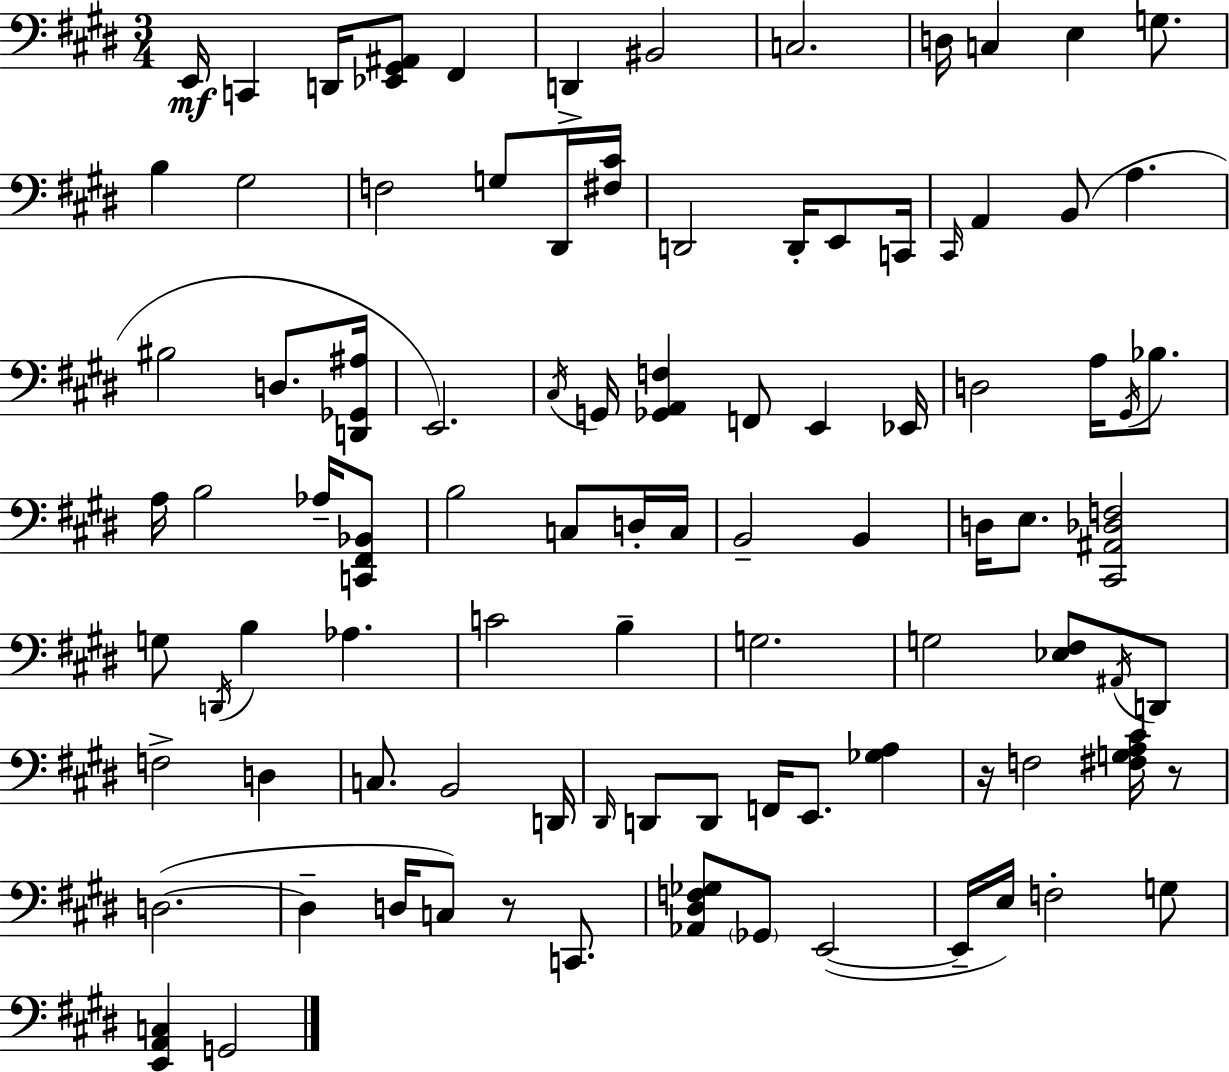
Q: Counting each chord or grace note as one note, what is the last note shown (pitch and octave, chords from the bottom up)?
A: G2